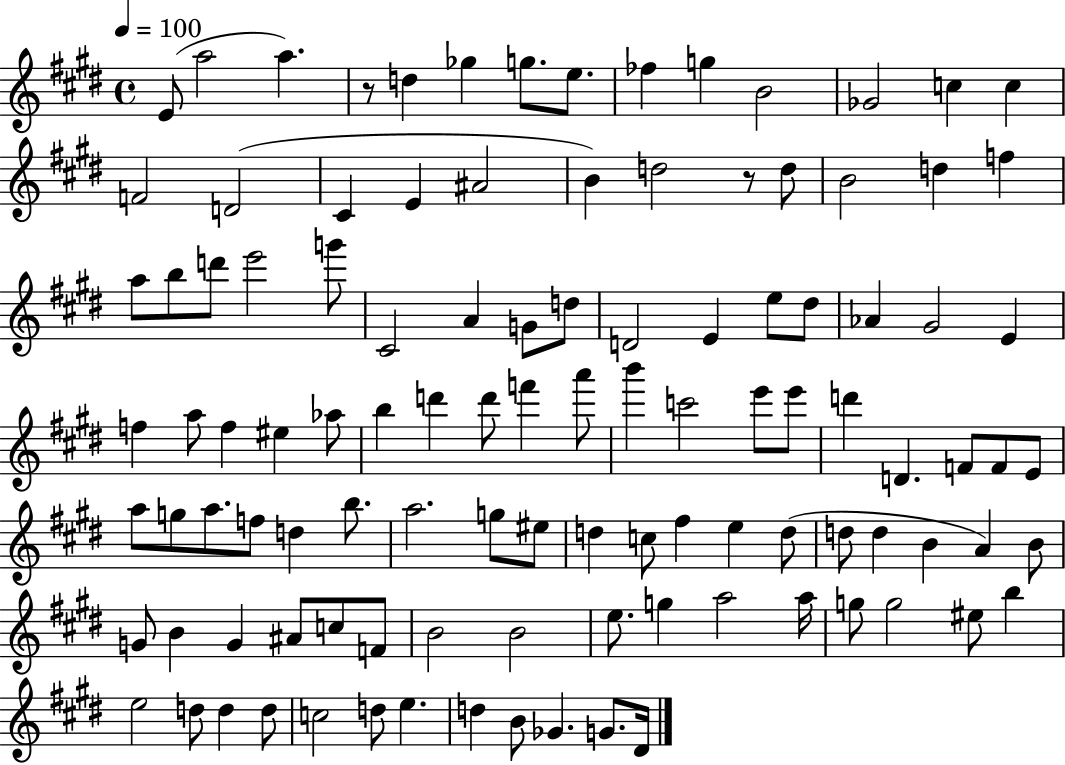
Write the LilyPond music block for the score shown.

{
  \clef treble
  \time 4/4
  \defaultTimeSignature
  \key e \major
  \tempo 4 = 100
  e'8( a''2 a''4.) | r8 d''4 ges''4 g''8. e''8. | fes''4 g''4 b'2 | ges'2 c''4 c''4 | \break f'2 d'2( | cis'4 e'4 ais'2 | b'4) d''2 r8 d''8 | b'2 d''4 f''4 | \break a''8 b''8 d'''8 e'''2 g'''8 | cis'2 a'4 g'8 d''8 | d'2 e'4 e''8 dis''8 | aes'4 gis'2 e'4 | \break f''4 a''8 f''4 eis''4 aes''8 | b''4 d'''4 d'''8 f'''4 a'''8 | b'''4 c'''2 e'''8 e'''8 | d'''4 d'4. f'8 f'8 e'8 | \break a''8 g''8 a''8. f''8 d''4 b''8. | a''2. g''8 eis''8 | d''4 c''8 fis''4 e''4 d''8( | d''8 d''4 b'4 a'4) b'8 | \break g'8 b'4 g'4 ais'8 c''8 f'8 | b'2 b'2 | e''8. g''4 a''2 a''16 | g''8 g''2 eis''8 b''4 | \break e''2 d''8 d''4 d''8 | c''2 d''8 e''4. | d''4 b'8 ges'4. g'8. dis'16 | \bar "|."
}